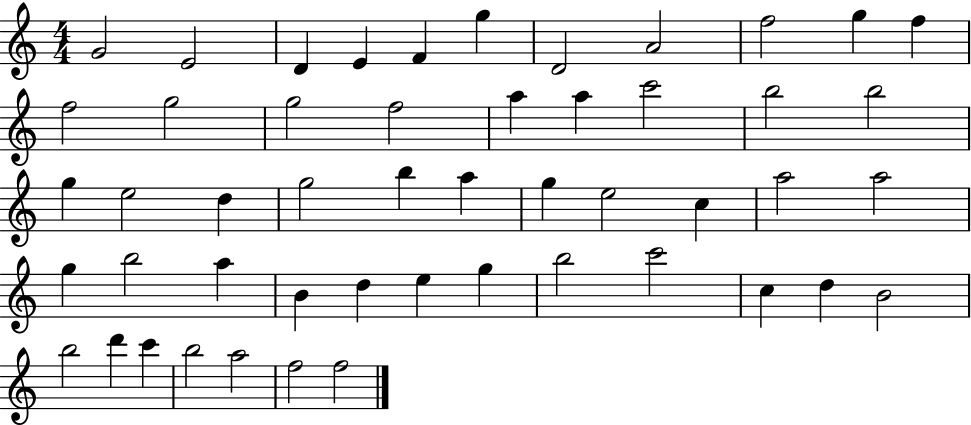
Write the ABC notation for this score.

X:1
T:
M:4/4
L:1/8
K:C
G4 E4 | D2 E2 F2 g2 | D4 A4 | f4 g2 f2 |
f4 g4 | g4 f4 | a2 a2 c'4 | b4 b4 |
g2 e4 d2 | g4 b2 a2 | g2 e4 c2 | a4 a4 |
g2 b4 a2 | B2 d2 e2 g2 | b4 c'4 | c2 d2 B4 |
b4 d'2 c'2 | b4 a4 | f4 f4 |]